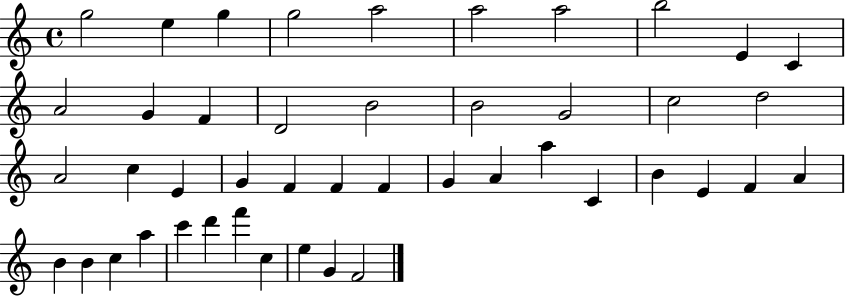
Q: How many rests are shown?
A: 0